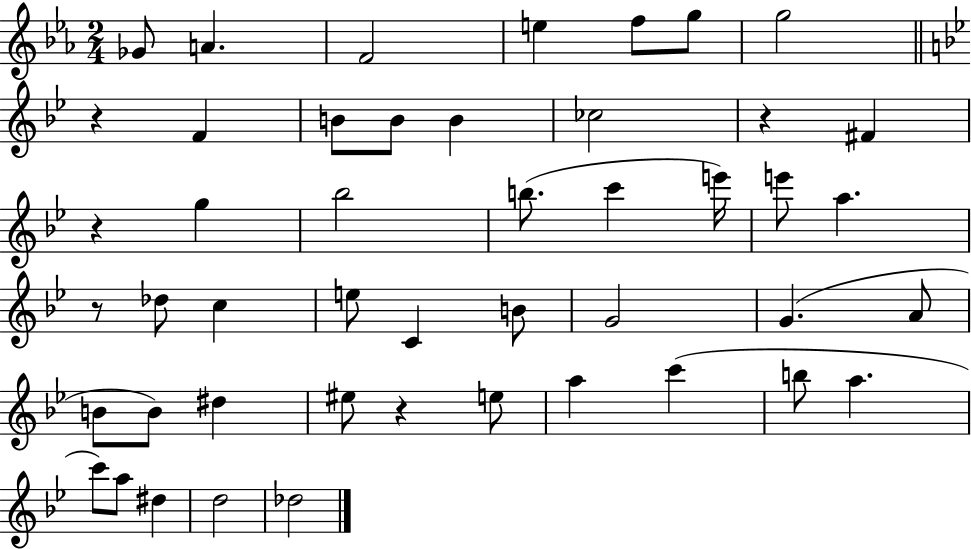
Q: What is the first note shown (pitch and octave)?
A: Gb4